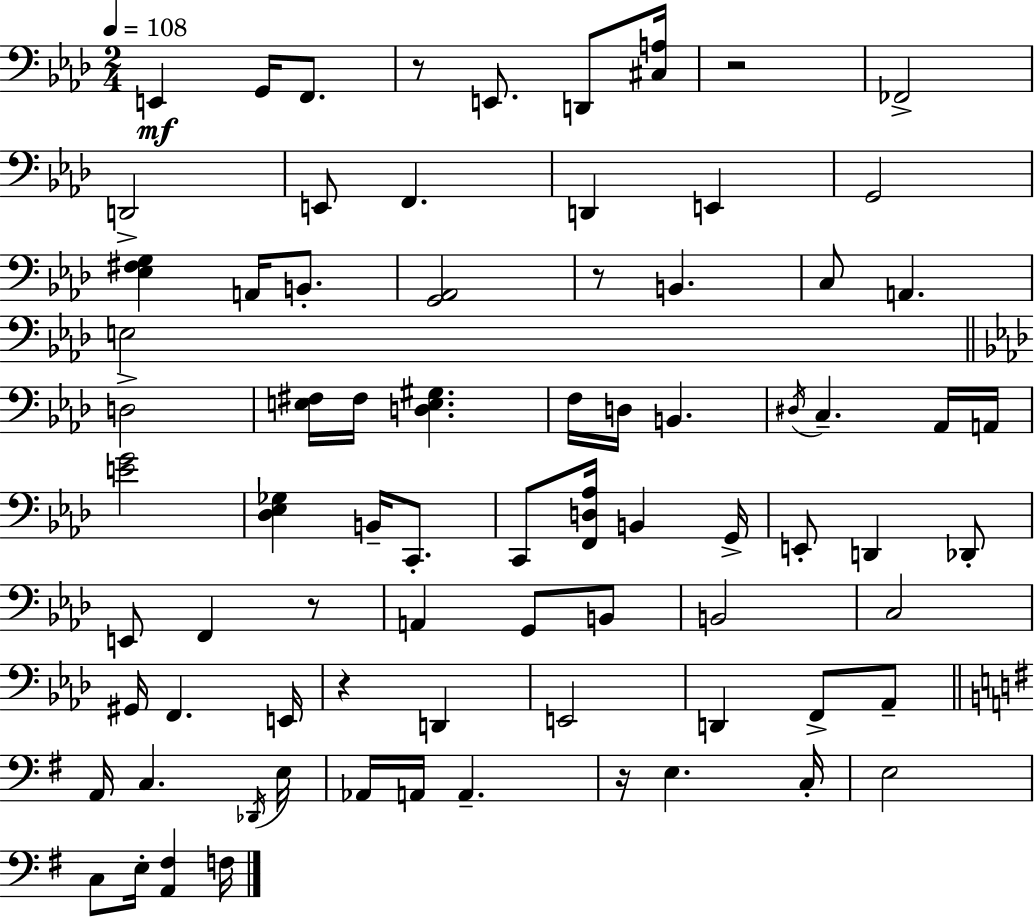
{
  \clef bass
  \numericTimeSignature
  \time 2/4
  \key aes \major
  \tempo 4 = 108
  e,4\mf g,16 f,8. | r8 e,8. d,8 <cis a>16 | r2 | fes,2-> | \break d,2-> | e,8 f,4. | d,4 e,4 | g,2 | \break <ees fis g>4 a,16 b,8.-. | <g, aes,>2 | r8 b,4. | c8 a,4. | \break e2 | \bar "||" \break \key f \minor d2-> | <e fis>16 fis16 <d e gis>4. | f16 d16 b,4. | \acciaccatura { dis16 } c4.-- aes,16 a,16 | \break <e' g'>2 | <des ees ges>4 b,16-- c,8.-. | c,8 <f, d aes>16 b,4 g,16-> | e,8-. d,4 des,8-. | \break e,8 f,4 r8 | a,4 g,8 b,8 | b,2 | c2 | \break gis,16 f,4. e,16 | r4 d,4 | e,2 | d,4 f,8-> aes,8-- | \break \bar "||" \break \key g \major a,16 c4. \acciaccatura { des,16 } e16 | aes,16 a,16 a,4.-- | r16 e4. c16-. | e2 | \break c8 e16-. <a, fis>4 f16 | \bar "|."
}